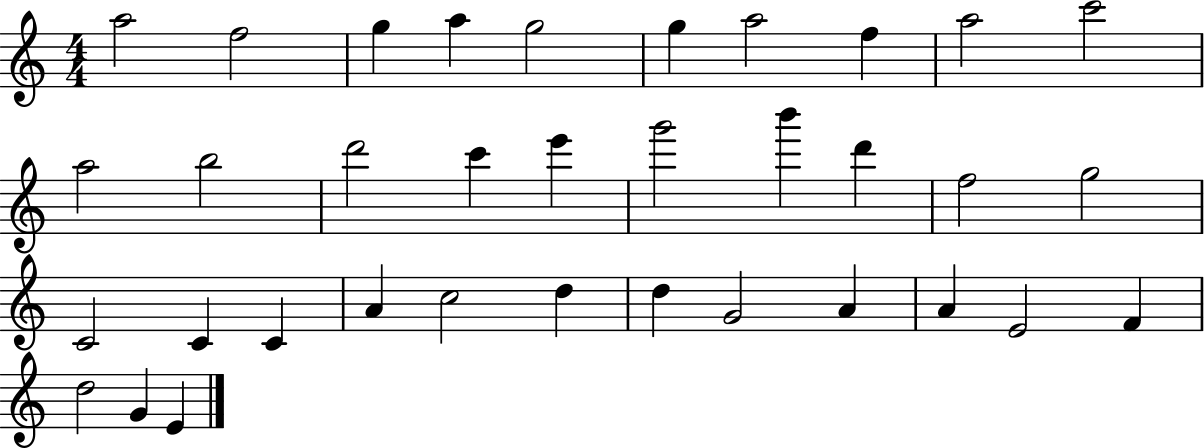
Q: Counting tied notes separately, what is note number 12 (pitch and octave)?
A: B5